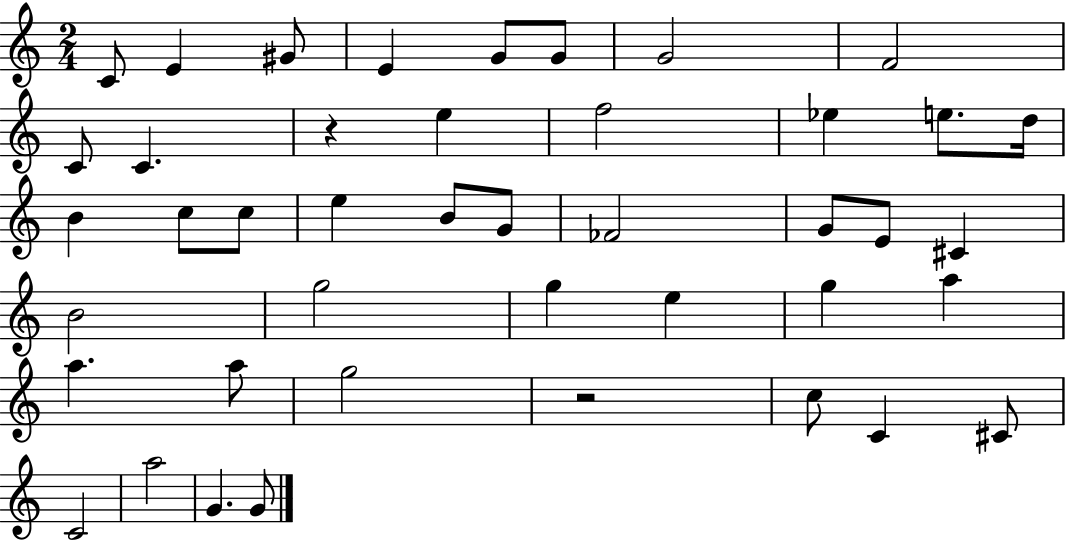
{
  \clef treble
  \numericTimeSignature
  \time 2/4
  \key c \major
  c'8 e'4 gis'8 | e'4 g'8 g'8 | g'2 | f'2 | \break c'8 c'4. | r4 e''4 | f''2 | ees''4 e''8. d''16 | \break b'4 c''8 c''8 | e''4 b'8 g'8 | fes'2 | g'8 e'8 cis'4 | \break b'2 | g''2 | g''4 e''4 | g''4 a''4 | \break a''4. a''8 | g''2 | r2 | c''8 c'4 cis'8 | \break c'2 | a''2 | g'4. g'8 | \bar "|."
}